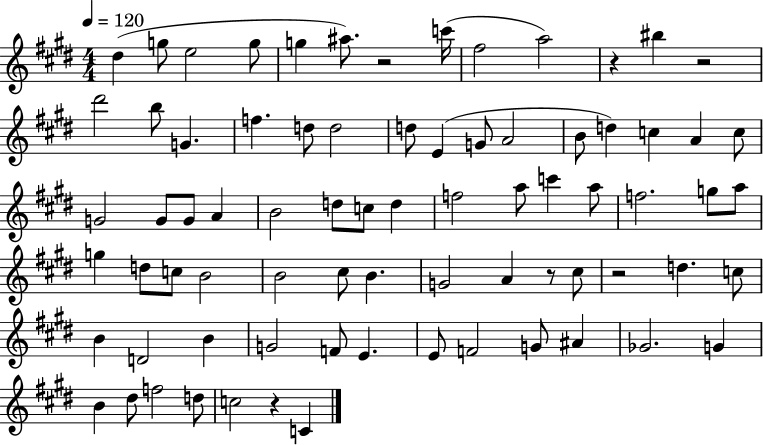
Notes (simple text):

D#5/q G5/e E5/h G5/e G5/q A#5/e. R/h C6/s F#5/h A5/h R/q B#5/q R/h D#6/h B5/e G4/q. F5/q. D5/e D5/h D5/e E4/q G4/e A4/h B4/e D5/q C5/q A4/q C5/e G4/h G4/e G4/e A4/q B4/h D5/e C5/e D5/q F5/h A5/e C6/q A5/e F5/h. G5/e A5/e G5/q D5/e C5/e B4/h B4/h C#5/e B4/q. G4/h A4/q R/e C#5/e R/h D5/q. C5/e B4/q D4/h B4/q G4/h F4/e E4/q. E4/e F4/h G4/e A#4/q Gb4/h. G4/q B4/q D#5/e F5/h D5/e C5/h R/q C4/q